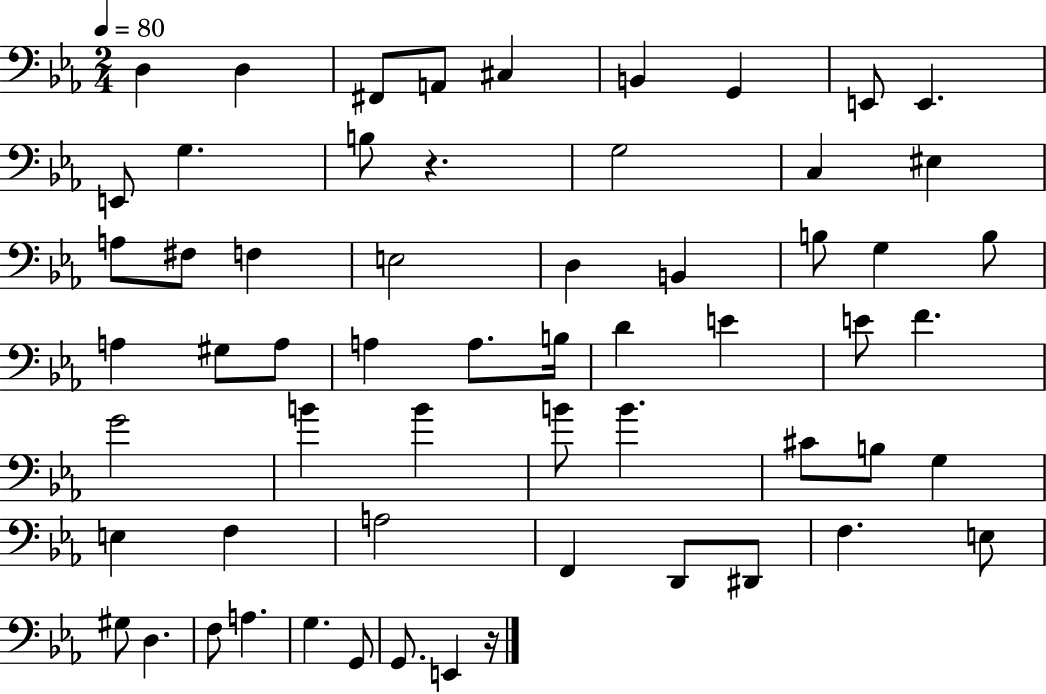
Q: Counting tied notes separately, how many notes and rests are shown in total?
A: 60